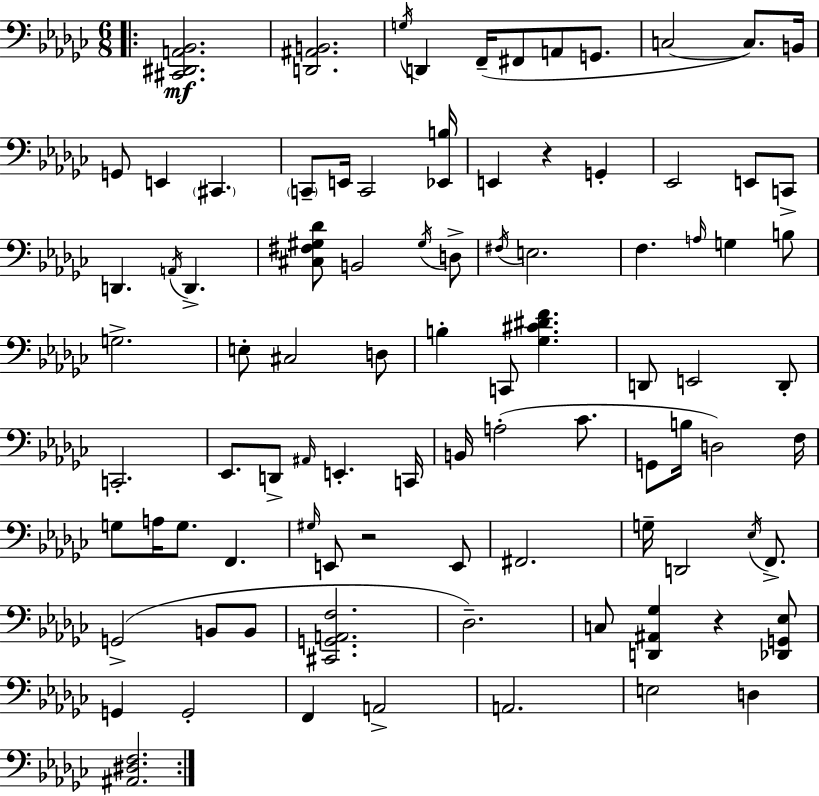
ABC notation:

X:1
T:
M:6/8
L:1/8
K:Ebm clef=bass
|: !mf![^C,,^D,,=A,,B,,]6 | [=D,,^A,,=B,,]6 | {/=G,/2} =D,,2 (!tenuto!F,,/2 ^F,, =A,, =G,,3/2 | =C,4- =C,3/2) =B,,/2 |
=G,, =E,,2 ^C,,3 | !tenuto!=C,, =E,,/2 =C,,4 [_E,,=B,]/2 | =E,,2 z2 .=G,,2 | E,,4 =E,, !accent!=C,, |
=D,,3 {/=A,,/2} !accent!=D,,3 | [^C,^F,^G,D] =B,,4 {/^G,/2} !accent!=D, | {/^F,/2} =E,6 | F,3 {=A,/2} =G,2 =B, |
!accent!=G,6 | .=E, ^C,4 =D, | .=B,2 =C,, [G,^C^DF]3 | =D,, =E,,4 .=D,, |
.=C,,6 | E,,3/2 !accent!=D,, {^A,,/2} .=E,,3 =C,,/2 | =B,,/2 (.=A,4 C3/2 | =G,, =B,/2 =D,4) F,/2 |
=G, =A,/2 =G,3/2 F,,3 | {^G,/2} =E,, z4 =E,, | ^F,,6 | !tenuto!=G,/2 =D,,4 {/E,/2} !accent!F,,3/2 |
(!accent!=G,,4 =B,, =B,, | [^C,,=G,,=A,,F,]6 | !tenuto!D,6) | =C, [=D,,^A,,G,]2 z2 [_D,,=G,,E,] |
=G,,2 .=G,,4 | F,,2 !accent!=A,,4 | =A,,6 | =E,4 =D,2 |
[^A,,^D,F,]6 :|